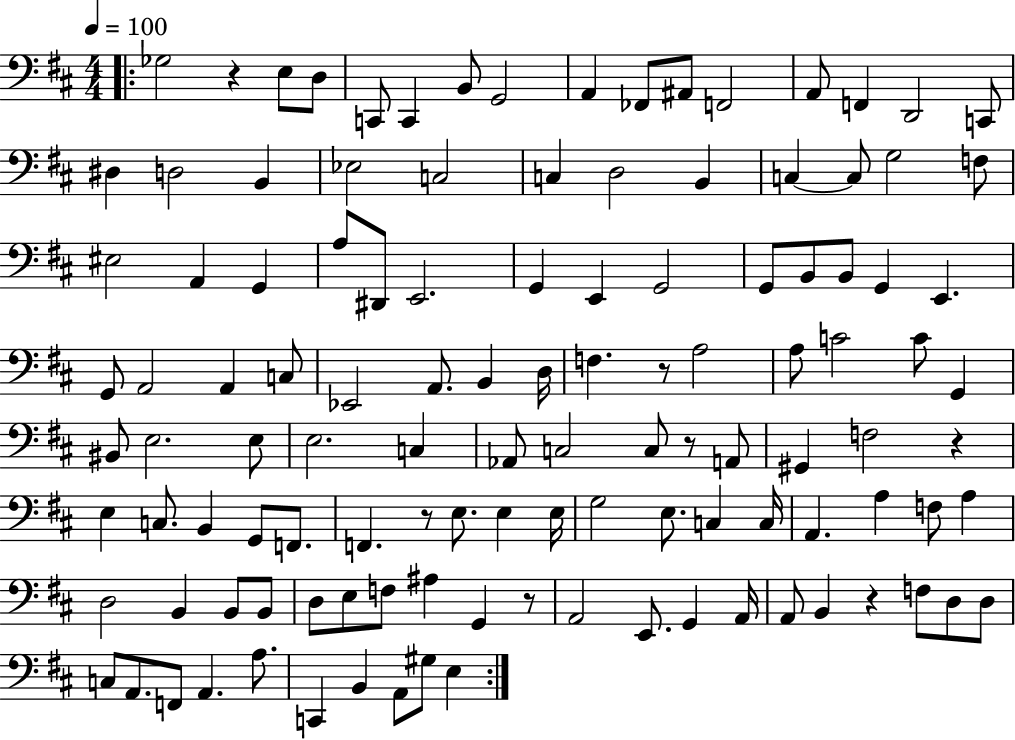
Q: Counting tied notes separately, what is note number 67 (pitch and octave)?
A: E3